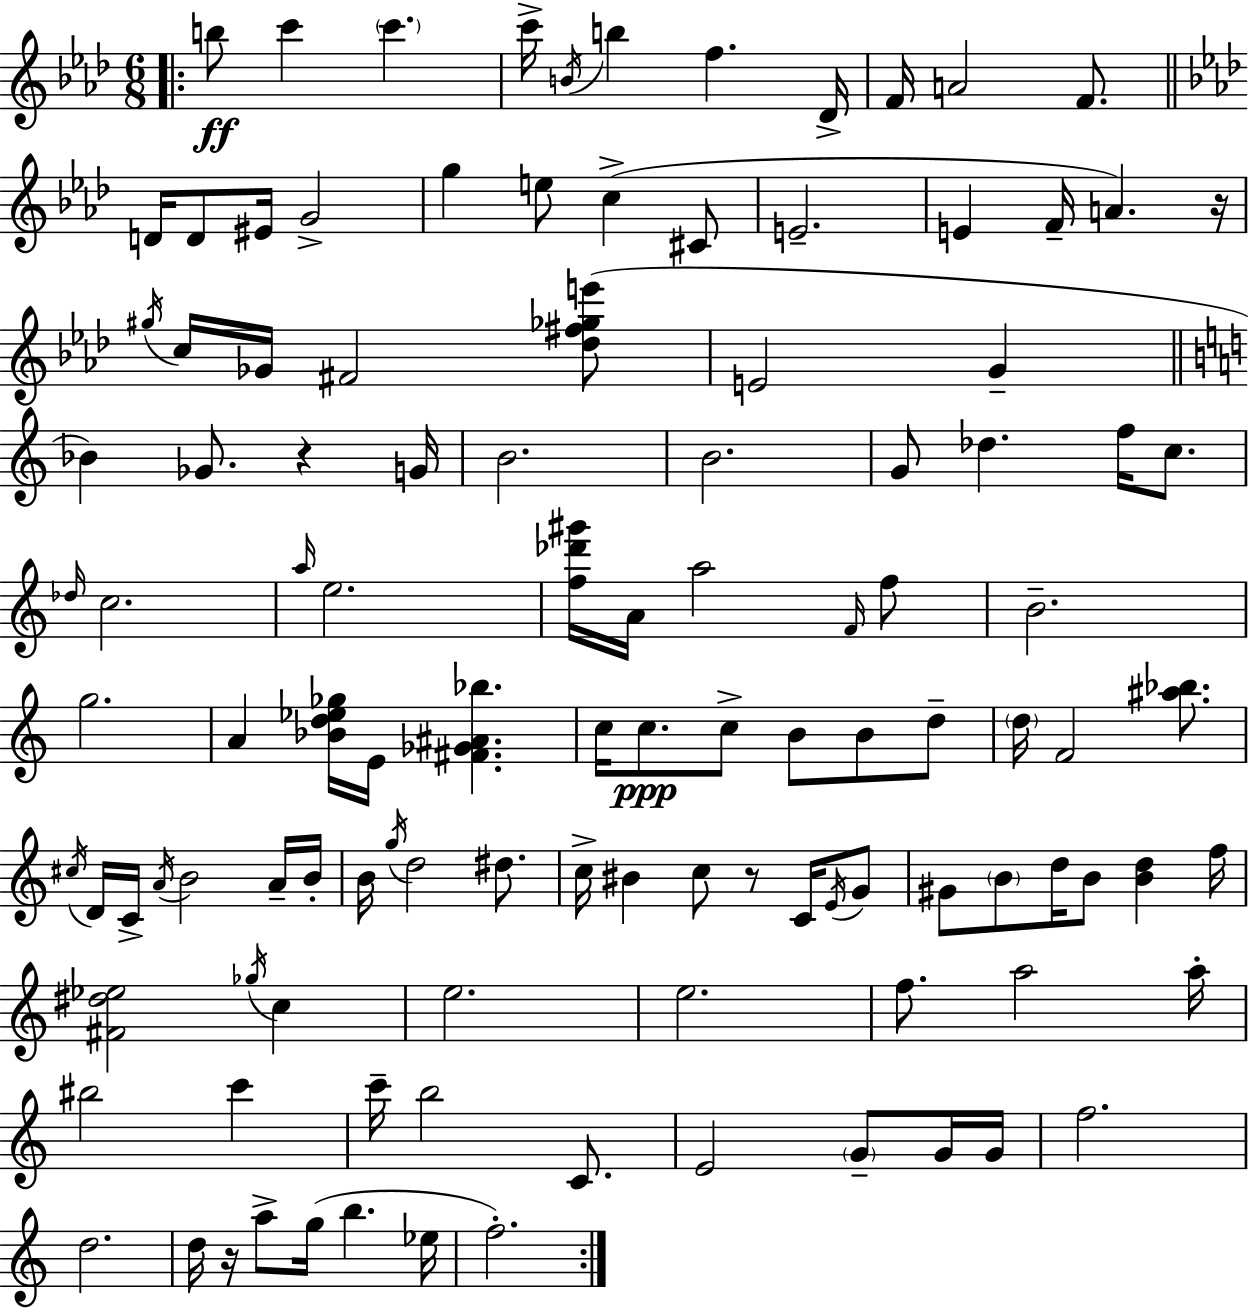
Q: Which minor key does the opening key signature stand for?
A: F minor